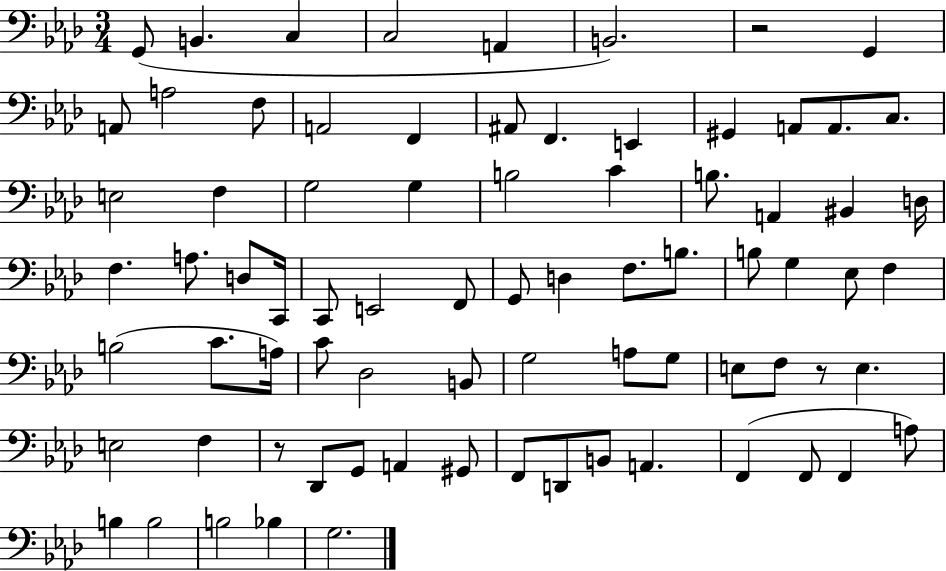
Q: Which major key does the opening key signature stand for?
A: Ab major